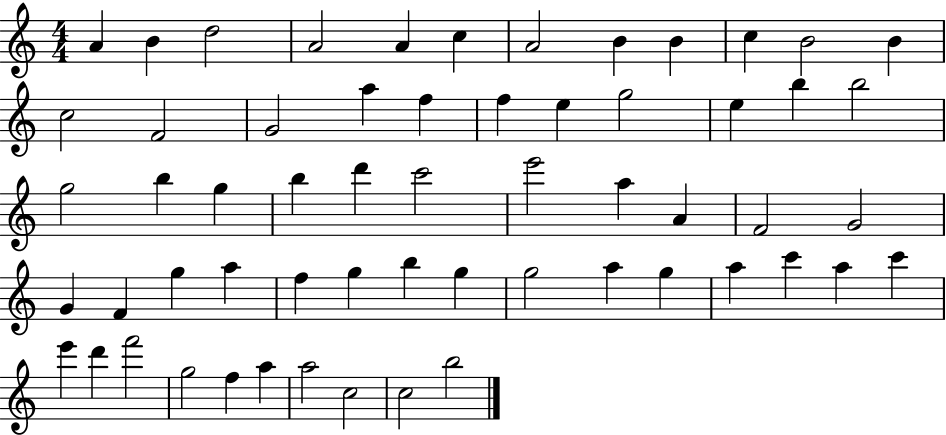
{
  \clef treble
  \numericTimeSignature
  \time 4/4
  \key c \major
  a'4 b'4 d''2 | a'2 a'4 c''4 | a'2 b'4 b'4 | c''4 b'2 b'4 | \break c''2 f'2 | g'2 a''4 f''4 | f''4 e''4 g''2 | e''4 b''4 b''2 | \break g''2 b''4 g''4 | b''4 d'''4 c'''2 | e'''2 a''4 a'4 | f'2 g'2 | \break g'4 f'4 g''4 a''4 | f''4 g''4 b''4 g''4 | g''2 a''4 g''4 | a''4 c'''4 a''4 c'''4 | \break e'''4 d'''4 f'''2 | g''2 f''4 a''4 | a''2 c''2 | c''2 b''2 | \break \bar "|."
}